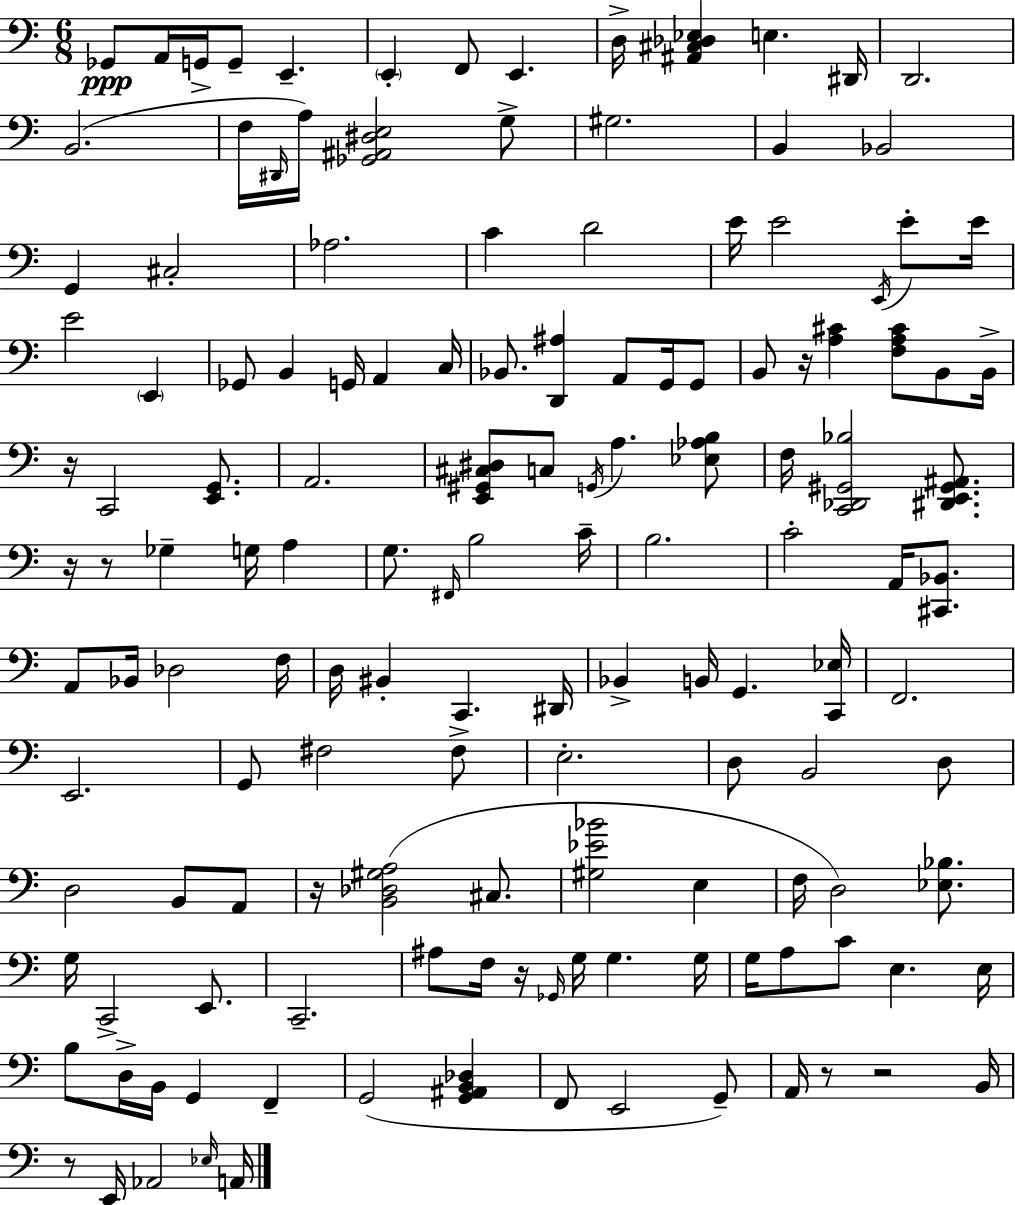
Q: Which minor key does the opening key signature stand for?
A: A minor